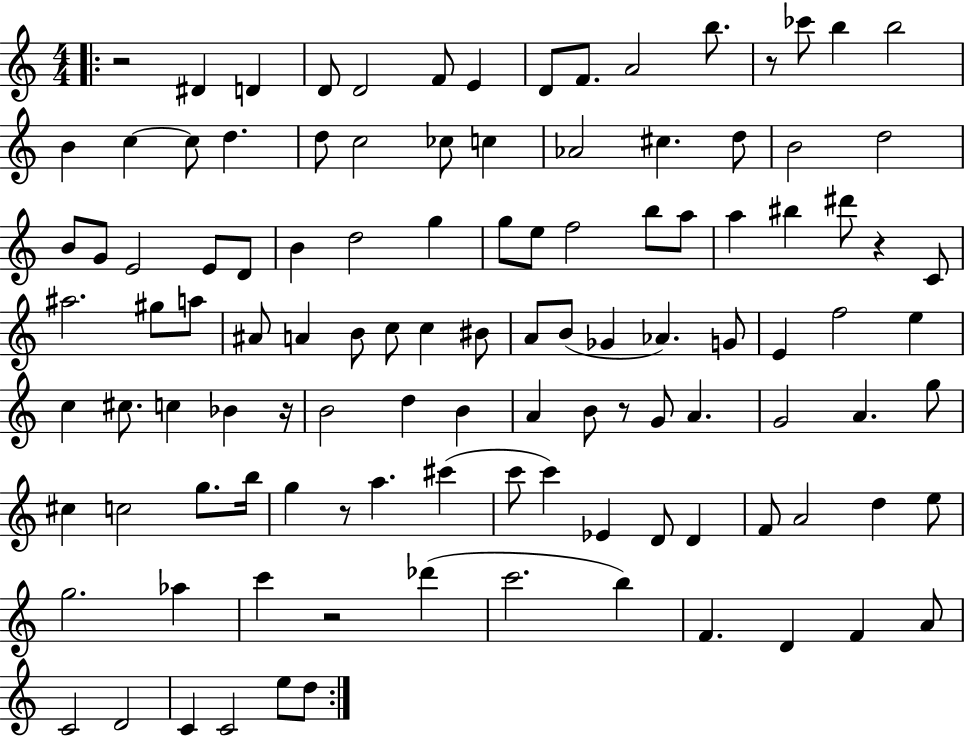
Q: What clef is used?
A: treble